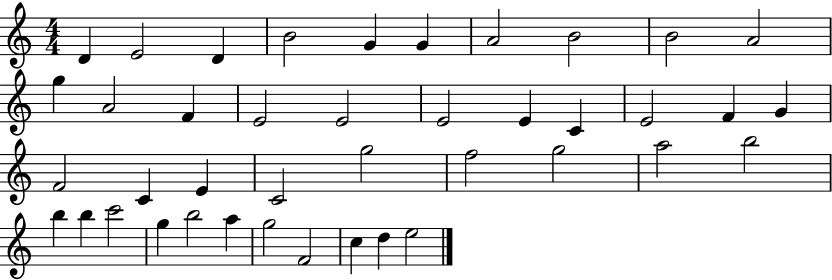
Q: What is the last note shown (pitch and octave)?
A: E5